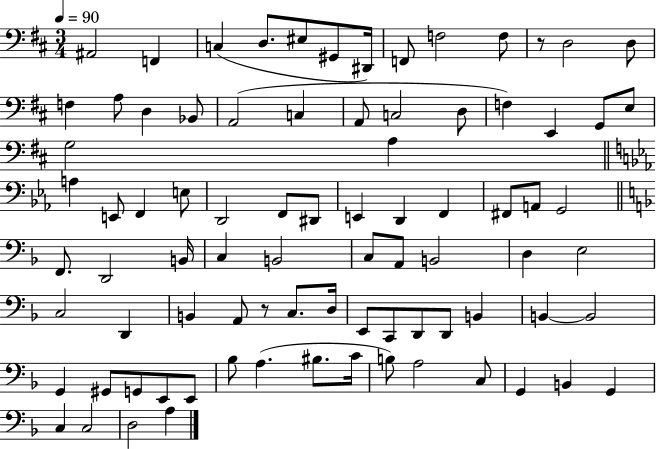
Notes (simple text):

A#2/h F2/q C3/q D3/e. E#3/e G#2/e D#2/s F2/e F3/h F3/e R/e D3/h D3/e F3/q A3/e D3/q Bb2/e A2/h C3/q A2/e C3/h D3/e F3/q E2/q G2/e E3/e G3/h A3/q A3/q E2/e F2/q E3/e D2/h F2/e D#2/e E2/q D2/q F2/q F#2/e A2/e G2/h F2/e. D2/h B2/s C3/q B2/h C3/e A2/e B2/h D3/q E3/h C3/h D2/q B2/q A2/e R/e C3/e. D3/s E2/e C2/e D2/e D2/e B2/q B2/q B2/h G2/q G#2/e G2/e E2/e E2/e Bb3/e A3/q. B#3/e. C4/s B3/e A3/h C3/e G2/q B2/q G2/q C3/q C3/h D3/h A3/q